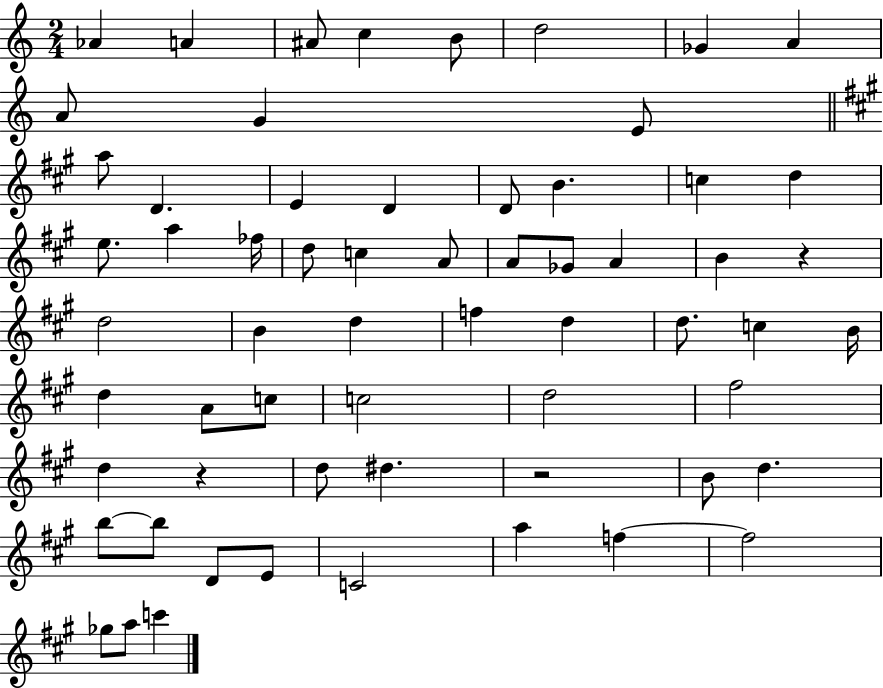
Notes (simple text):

Ab4/q A4/q A#4/e C5/q B4/e D5/h Gb4/q A4/q A4/e G4/q E4/e A5/e D4/q. E4/q D4/q D4/e B4/q. C5/q D5/q E5/e. A5/q Fb5/s D5/e C5/q A4/e A4/e Gb4/e A4/q B4/q R/q D5/h B4/q D5/q F5/q D5/q D5/e. C5/q B4/s D5/q A4/e C5/e C5/h D5/h F#5/h D5/q R/q D5/e D#5/q. R/h B4/e D5/q. B5/e B5/e D4/e E4/e C4/h A5/q F5/q F5/h Gb5/e A5/e C6/q